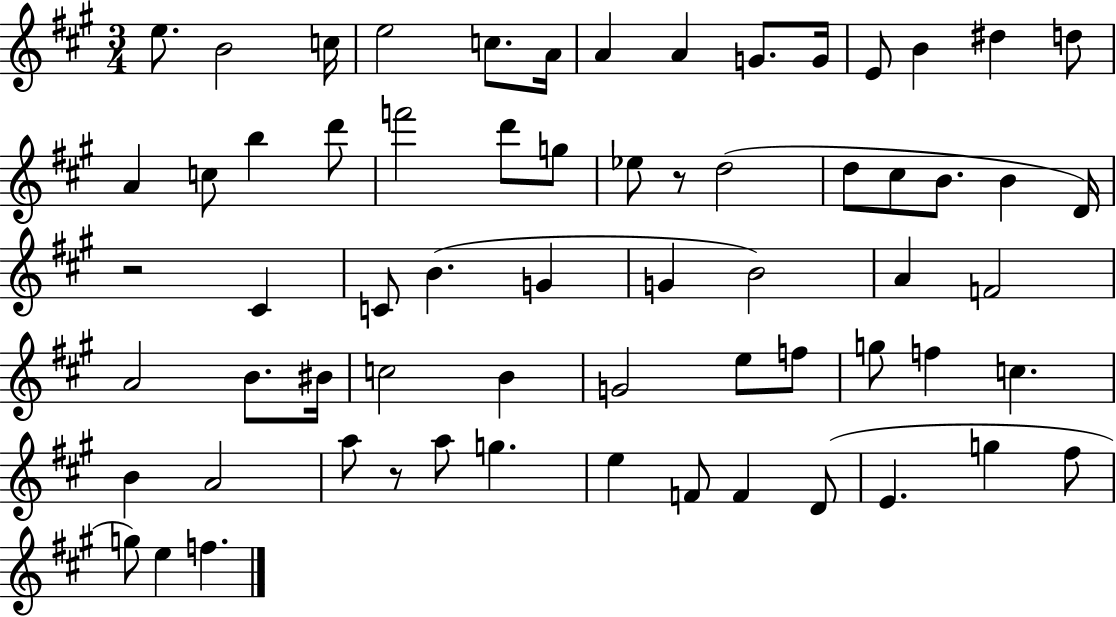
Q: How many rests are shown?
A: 3